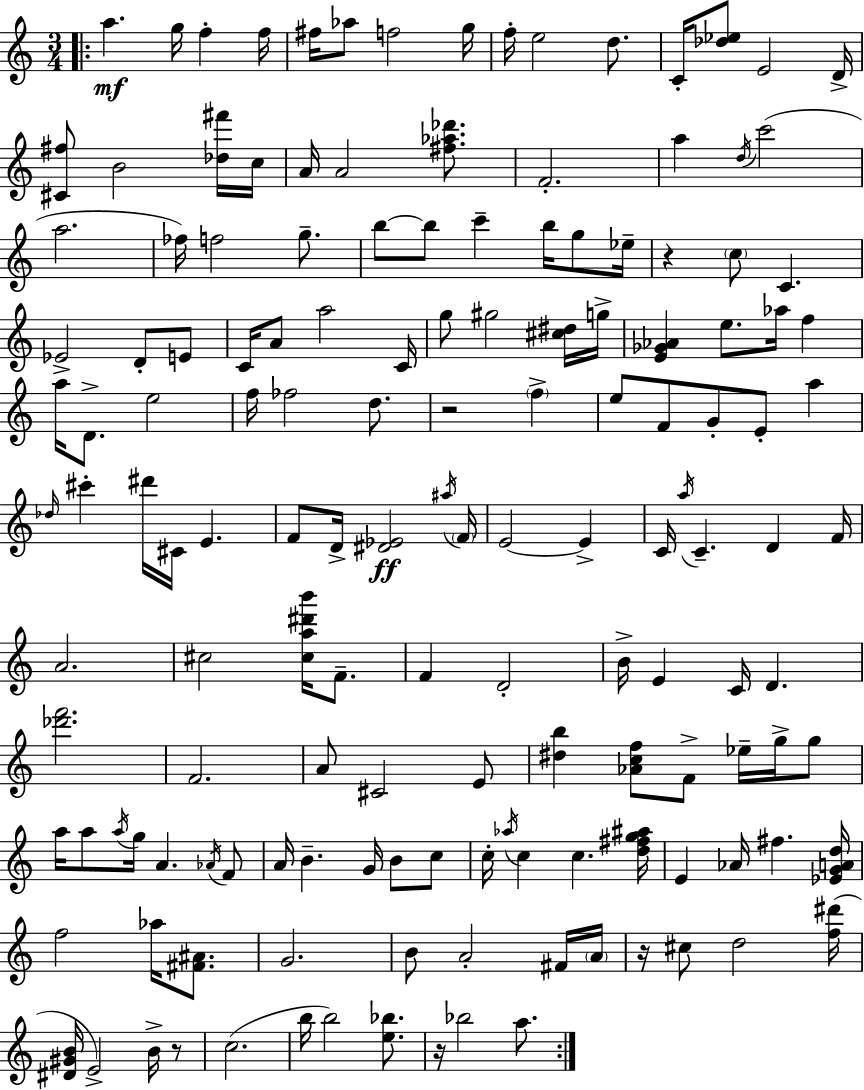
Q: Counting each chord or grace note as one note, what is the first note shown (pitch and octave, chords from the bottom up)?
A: A5